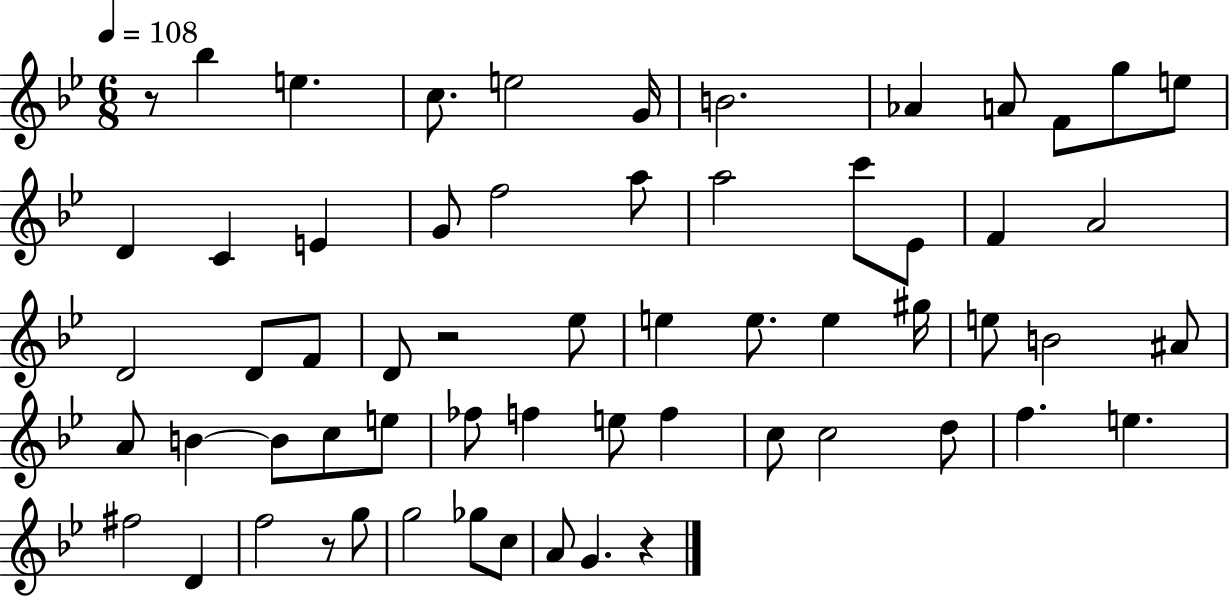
X:1
T:
M:6/8
L:1/8
Q:1/4=108
K:Bb
z b2 =e3 | c3/2 =e4 G/2 | =B6 | _A2 =A F g =e |
D2 C2 =E2 | G f4 a | a4 c' E | F2 A4 |
D4 D F | D z4 e | =e2 =e3/2 =e2 ^g/2 | =e =B4 ^A |
A =B2- =B c =e | _f =f2 =e =f2 | c c4 d | f3 =e3 |
^f4 D2 | f4 z g | g4 _g c | A G3 z2 |]